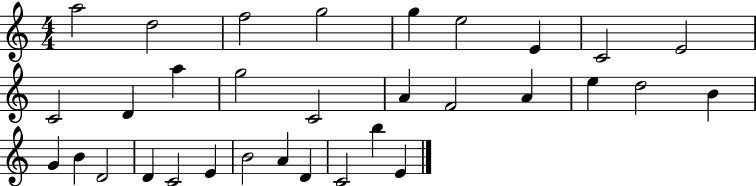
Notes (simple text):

A5/h D5/h F5/h G5/h G5/q E5/h E4/q C4/h E4/h C4/h D4/q A5/q G5/h C4/h A4/q F4/h A4/q E5/q D5/h B4/q G4/q B4/q D4/h D4/q C4/h E4/q B4/h A4/q D4/q C4/h B5/q E4/q